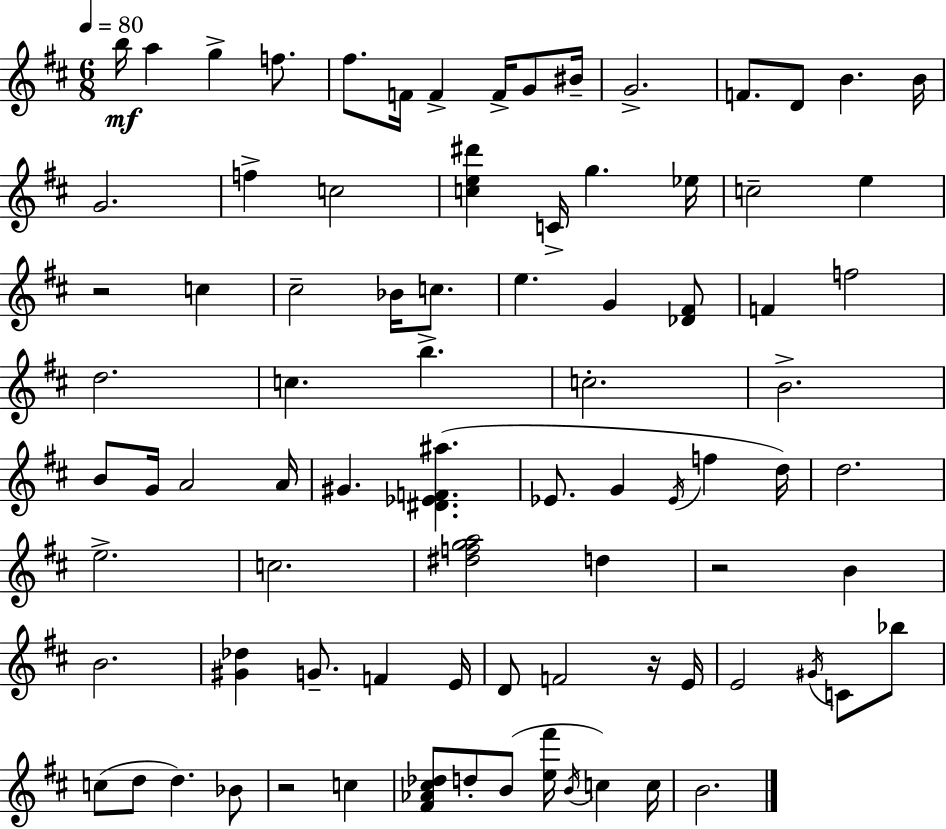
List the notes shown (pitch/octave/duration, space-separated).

B5/s A5/q G5/q F5/e. F#5/e. F4/s F4/q F4/s G4/e B#4/s G4/h. F4/e. D4/e B4/q. B4/s G4/h. F5/q C5/h [C5,E5,D#6]/q C4/s G5/q. Eb5/s C5/h E5/q R/h C5/q C#5/h Bb4/s C5/e. E5/q. G4/q [Db4,F#4]/e F4/q F5/h D5/h. C5/q. B5/q. C5/h. B4/h. B4/e G4/s A4/h A4/s G#4/q. [D#4,Eb4,F4,A#5]/q. Eb4/e. G4/q {Eb4/s} F5/q D5/s D5/h. E5/h. C5/h. [D#5,F5,G5,A5]/h D5/q R/h B4/q B4/h. [G#4,Db5]/q G4/e. F4/q E4/s D4/e F4/h R/s E4/s E4/h {G#4/s} C4/e Bb5/e C5/e D5/e D5/q. Bb4/e R/h C5/q [F#4,Ab4,C#5,Db5]/e D5/e B4/e [E5,F#6]/s {B4/s} C5/q C5/s B4/h.